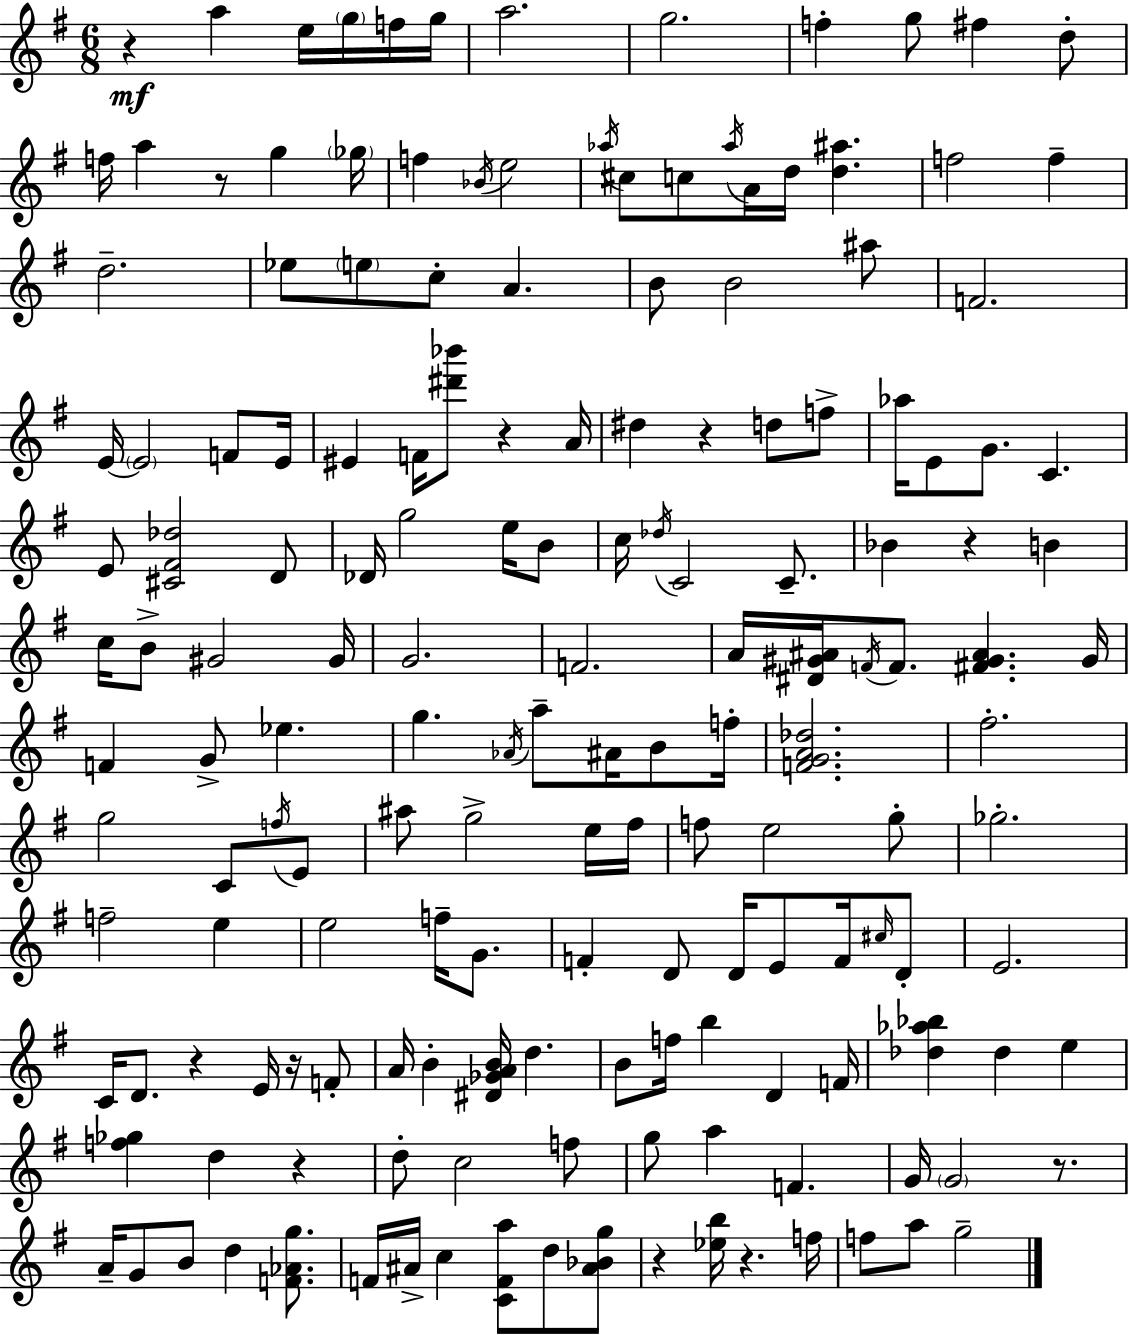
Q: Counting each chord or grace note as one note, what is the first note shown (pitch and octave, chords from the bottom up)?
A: A5